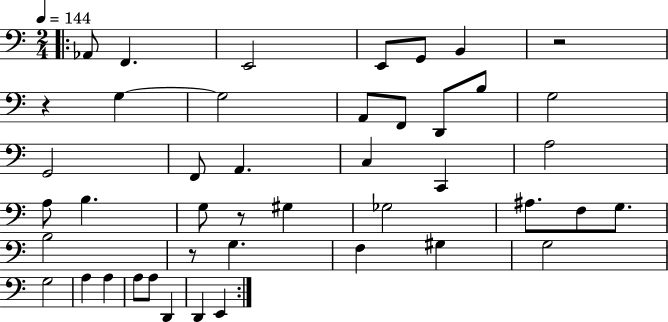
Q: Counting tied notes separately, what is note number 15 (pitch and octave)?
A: F2